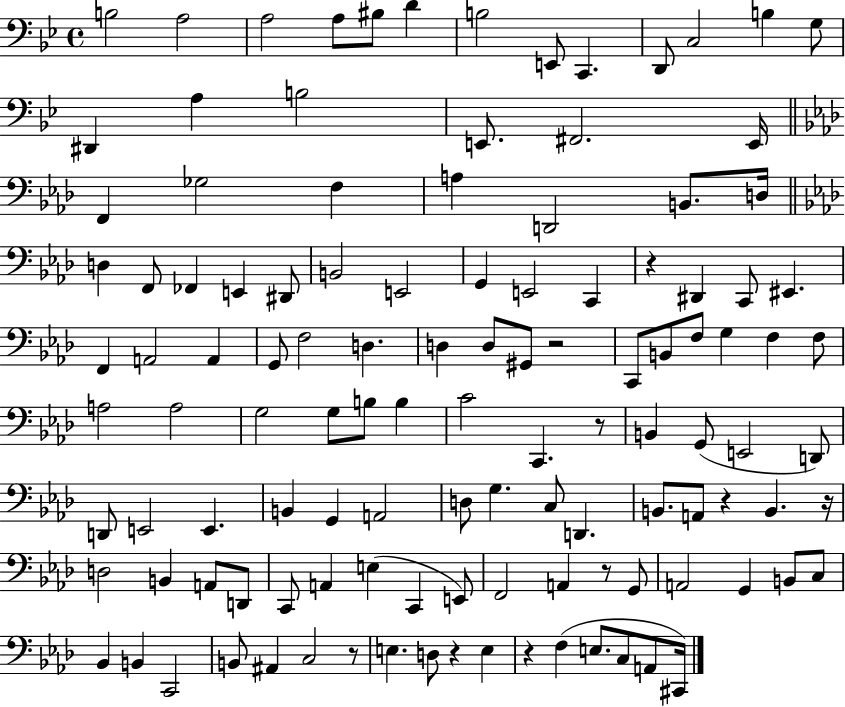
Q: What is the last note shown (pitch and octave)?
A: C#2